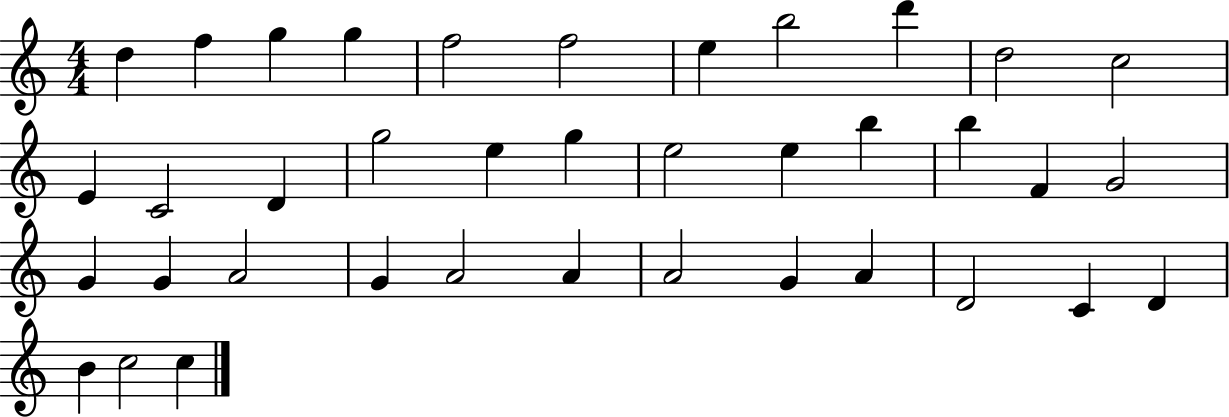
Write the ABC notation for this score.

X:1
T:
M:4/4
L:1/8
K:C
d2 f2 g2 g2 | f4 f4 | e2 b4 d'2 | d4 c4 |
E2 C4 D2 | g4 e2 g2 | e4 e2 b2 | b2 F2 G4 |
G2 G2 A4 | G2 A4 A2 | A4 G2 A2 | D4 C2 D2 |
B2 c4 c2 |]